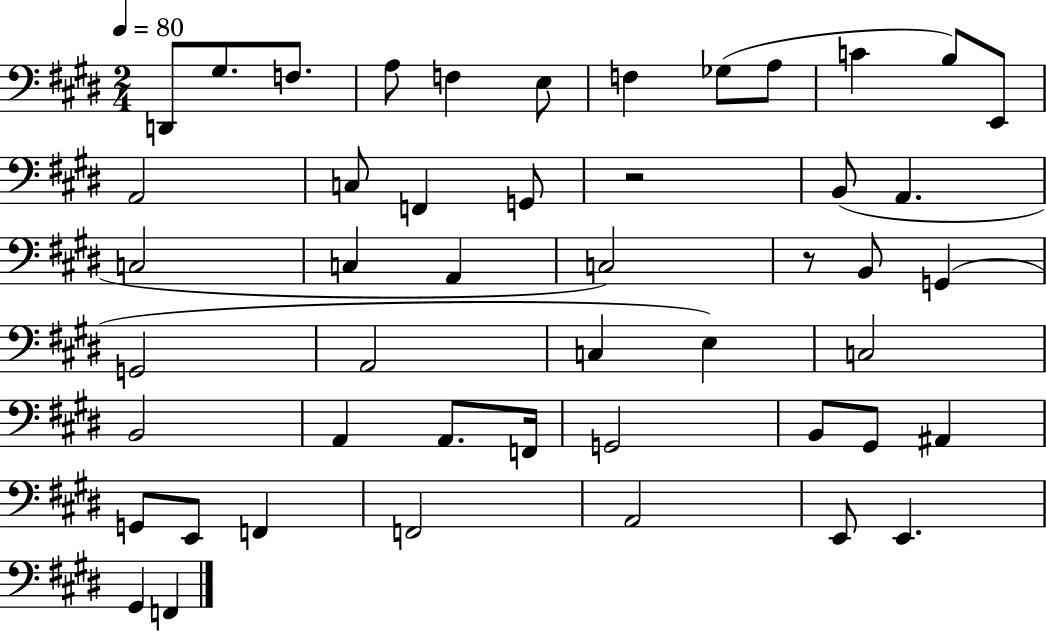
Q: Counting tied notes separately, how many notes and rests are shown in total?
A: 48